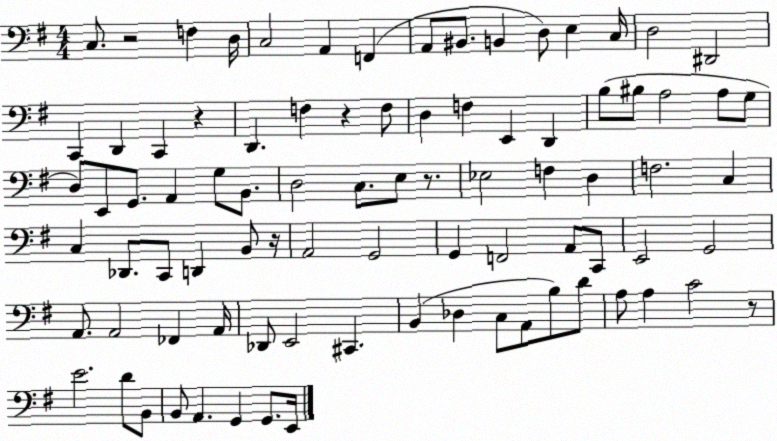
X:1
T:
M:4/4
L:1/8
K:G clef=bass
C,3/2 z4 =F,2 D,/2 | C,4 A,,2 (=F,,2 | A,, ^B,,3/2 =B,,2 D,) E,2 C,/2 | D,4 ^D,,4 |
C,,2 D,,2 C,,2 z2 | D,,3 =F,2 z2 =F, | D,2 =F,2 E,,2 D,,2 | (B, ^B, A,4 A, G, |
D,) E,, G,,3/2 A,,2 G, B,,3/2 | D,4 C,3/2 E, z3/2 | _E,4 =F,2 D,2 | =F,6 C,2 |
C,2 _D,,3/2 C,, =D,,2 B,, z/2 | A,,4 G,,4 | G,,2 =F,,4 A,, C,, | E,,4 G,,4 |
A,,3/2 A,,4 _F,,2 A,,/2 | _D,, E,,4 ^C,,3 | (B,,2 _D,2 C, A,, B,) =D | A, A,2 C4 z |
E6 D B,, | B,, A,,3 G,,2 G,,3/2 E,,/2 |]